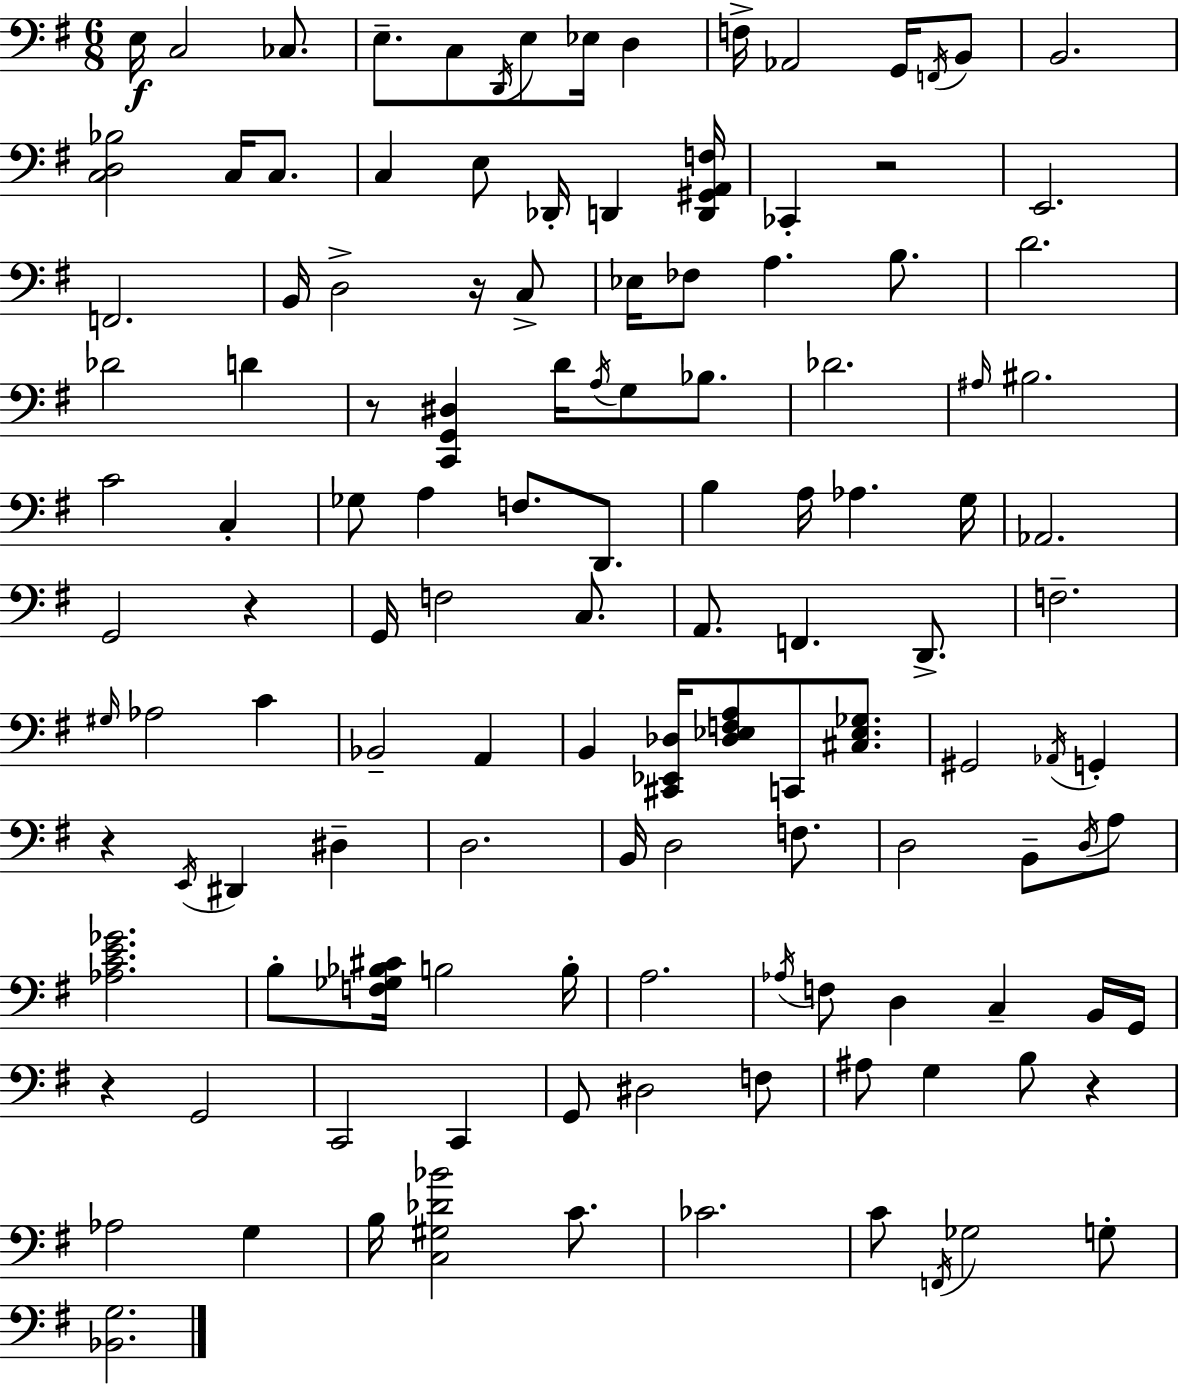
E3/s C3/h Cb3/e. E3/e. C3/e {D2/s} E3/e Eb3/s D3/q F3/s Ab2/h G2/s {F2/s} B2/e B2/h. [C3,D3,Bb3]/h C3/s C3/e. C3/q E3/e Db2/s D2/q [D2,G#2,A2,F3]/s Cb2/q R/h E2/h. F2/h. B2/s D3/h R/s C3/e Eb3/s Fb3/e A3/q. B3/e. D4/h. Db4/h D4/q R/e [C2,G2,D#3]/q D4/s {A3/s} G3/e Bb3/e. Db4/h. {A#3/s} B#3/h. C4/h C3/q Gb3/e A3/q F3/e. D2/e. B3/q A3/s Ab3/q. G3/s Ab2/h. G2/h R/q G2/s F3/h C3/e. A2/e. F2/q. D2/e. F3/h. {G#3/s} Ab3/h C4/q Bb2/h A2/q B2/q [C#2,Eb2,Db3]/s [Db3,Eb3,F3,A3]/e C2/e [C#3,Eb3,Gb3]/e. G#2/h {Ab2/s} G2/q R/q {E2/s} D#2/q D#3/q D3/h. B2/s D3/h F3/e. D3/h B2/e {D3/s} A3/e [Ab3,C4,E4,Gb4]/h. B3/e [F3,Gb3,Bb3,C#4]/s B3/h B3/s A3/h. {Ab3/s} F3/e D3/q C3/q B2/s G2/s R/q G2/h C2/h C2/q G2/e D#3/h F3/e A#3/e G3/q B3/e R/q Ab3/h G3/q B3/s [C3,G#3,Db4,Bb4]/h C4/e. Cb4/h. C4/e {F2/s} Gb3/h G3/e [Bb2,G3]/h.